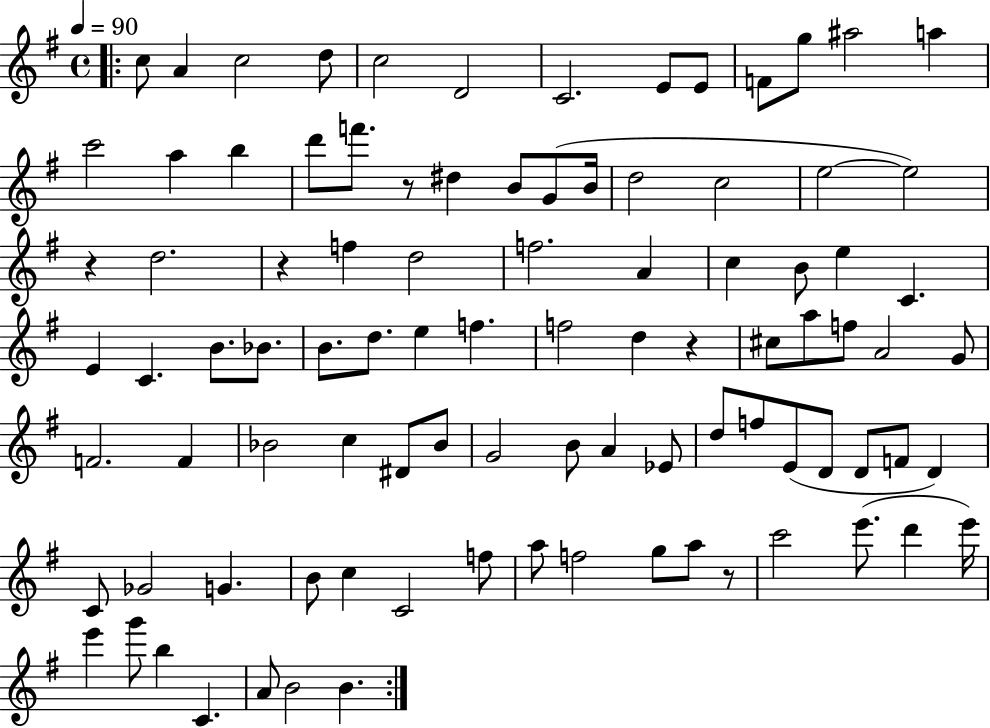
{
  \clef treble
  \time 4/4
  \defaultTimeSignature
  \key g \major
  \tempo 4 = 90
  \repeat volta 2 { \bar ".|:" c''8 a'4 c''2 d''8 | c''2 d'2 | c'2. e'8 e'8 | f'8 g''8 ais''2 a''4 | \break c'''2 a''4 b''4 | d'''8 f'''8. r8 dis''4 b'8 g'8( b'16 | d''2 c''2 | e''2~ e''2) | \break r4 d''2. | r4 f''4 d''2 | f''2. a'4 | c''4 b'8 e''4 c'4. | \break e'4 c'4. b'8. bes'8. | b'8. d''8. e''4 f''4. | f''2 d''4 r4 | cis''8 a''8 f''8 a'2 g'8 | \break f'2. f'4 | bes'2 c''4 dis'8 bes'8 | g'2 b'8 a'4 ees'8 | d''8 f''8 e'8( d'8 d'8 f'8 d'4) | \break c'8 ges'2 g'4. | b'8 c''4 c'2 f''8 | a''8 f''2 g''8 a''8 r8 | c'''2 e'''8.( d'''4 e'''16) | \break e'''4 g'''8 b''4 c'4. | a'8 b'2 b'4. | }
}